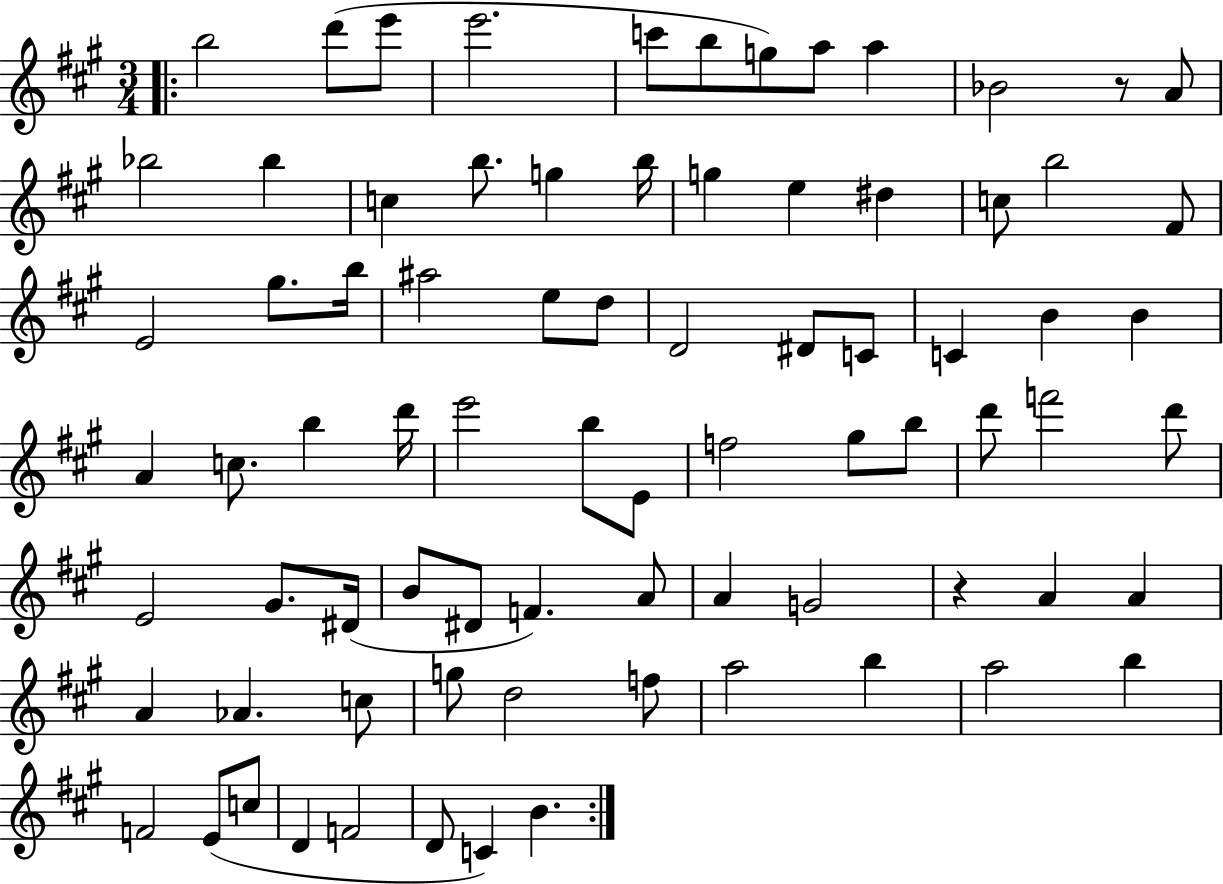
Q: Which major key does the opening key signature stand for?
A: A major